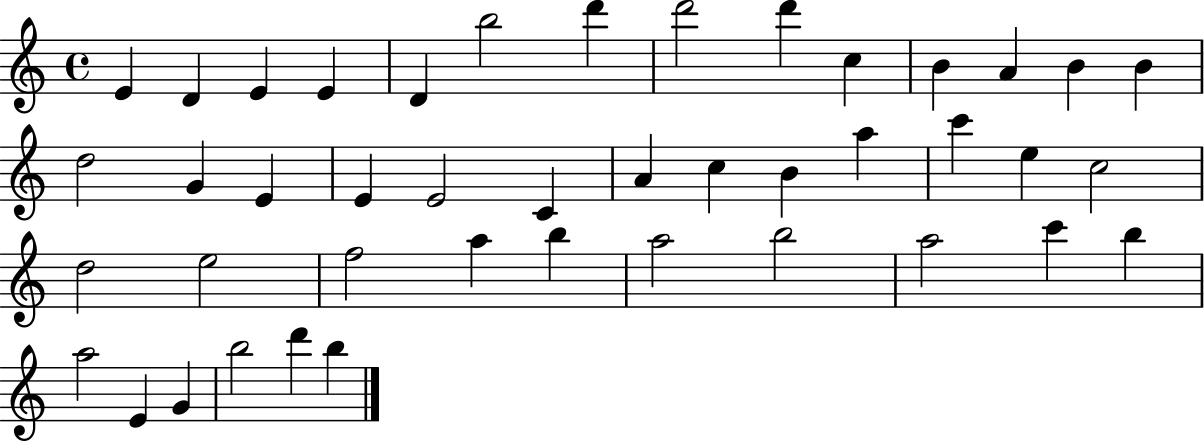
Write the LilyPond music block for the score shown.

{
  \clef treble
  \time 4/4
  \defaultTimeSignature
  \key c \major
  e'4 d'4 e'4 e'4 | d'4 b''2 d'''4 | d'''2 d'''4 c''4 | b'4 a'4 b'4 b'4 | \break d''2 g'4 e'4 | e'4 e'2 c'4 | a'4 c''4 b'4 a''4 | c'''4 e''4 c''2 | \break d''2 e''2 | f''2 a''4 b''4 | a''2 b''2 | a''2 c'''4 b''4 | \break a''2 e'4 g'4 | b''2 d'''4 b''4 | \bar "|."
}